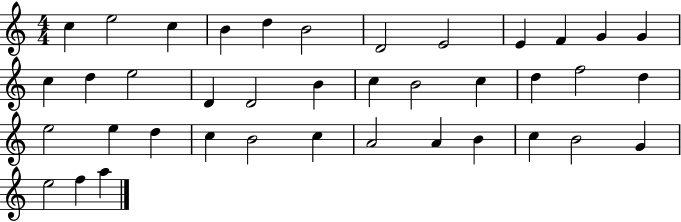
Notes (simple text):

C5/q E5/h C5/q B4/q D5/q B4/h D4/h E4/h E4/q F4/q G4/q G4/q C5/q D5/q E5/h D4/q D4/h B4/q C5/q B4/h C5/q D5/q F5/h D5/q E5/h E5/q D5/q C5/q B4/h C5/q A4/h A4/q B4/q C5/q B4/h G4/q E5/h F5/q A5/q